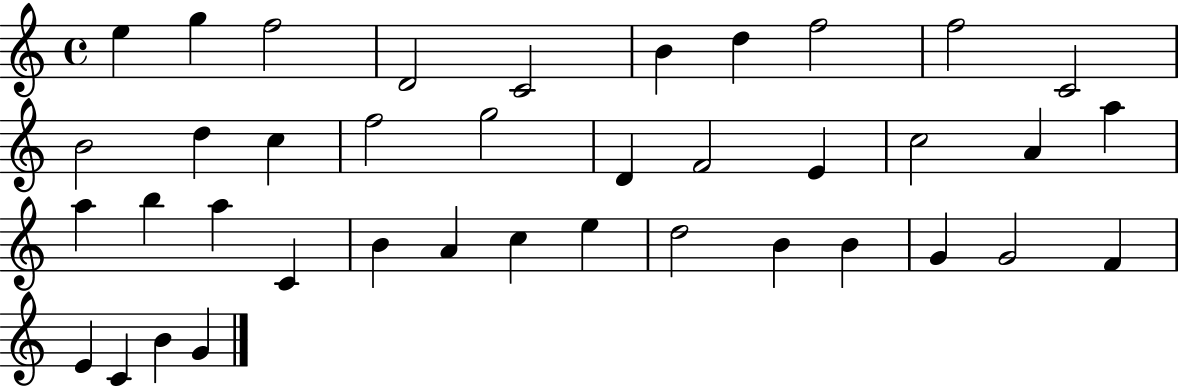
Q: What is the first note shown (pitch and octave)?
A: E5